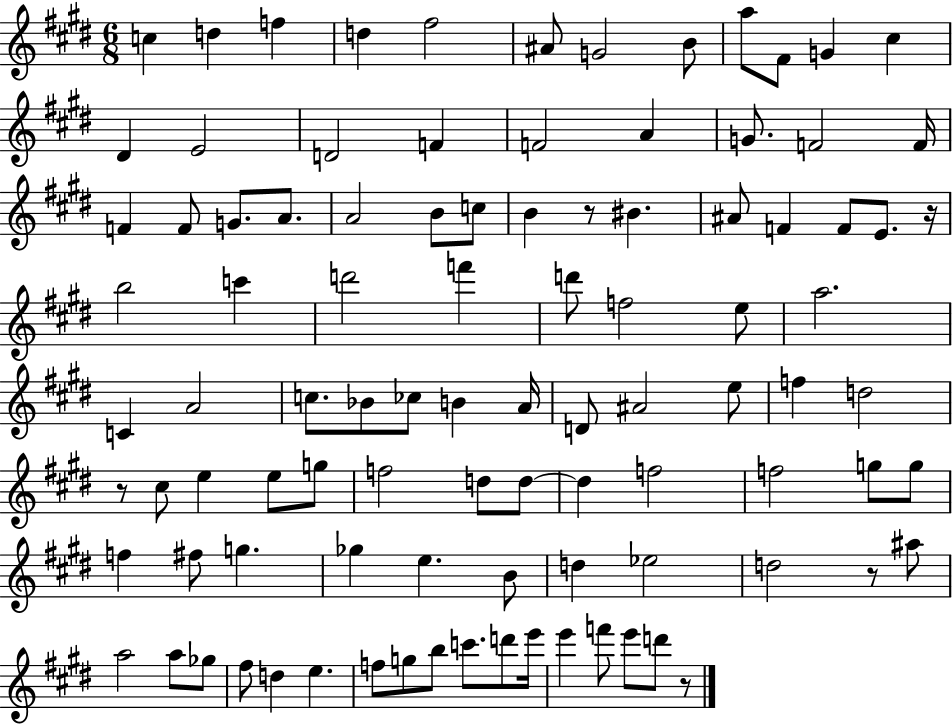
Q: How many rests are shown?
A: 5